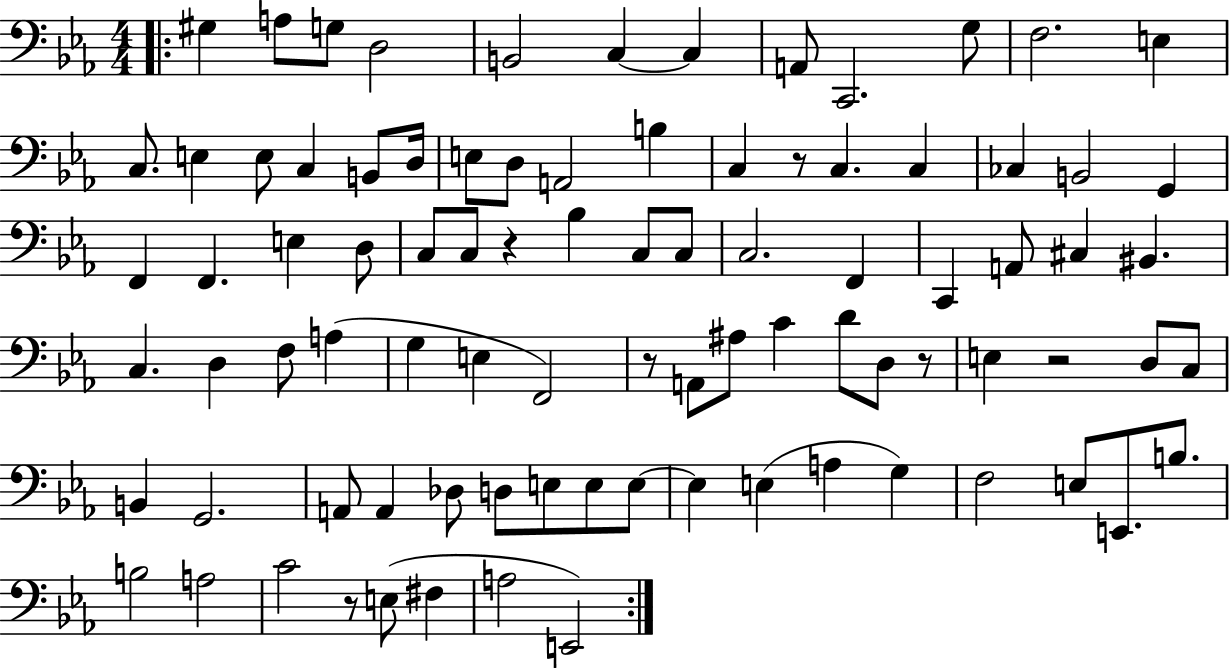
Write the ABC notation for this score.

X:1
T:
M:4/4
L:1/8
K:Eb clef=bass
|: ^G,2 =A, =G, D,4 | =B,,4 C,2- C,2 | =A,, C,,6 G, | F,6 =E,2 |
C,3/2 =E,2 =E, C,2 =B,, D,/2 | =E, D, =A,,4 =B,2 | C,2 z C,3 C,2 | _C,2 =B,,4 G,,2 |
F,,2 F,,3 =E,2 D, | C, C, z2 B,2 C, C, | C,6 F,,2 | C,,2 =A,, ^C,2 ^B,,3 |
C,3 D,2 F, (=A,2 | G,2 =E,2 F,,4) | z =A,, ^A, C2 D D, z | =E,2 z4 D, C, |
=B,,2 G,,6 | =A,, =A,,2 _D, =D, =E, =E, =E,- | =E,2 (=E,2 =A,2 G,2) | F,4 =E, =E,,3/2 =B,3/2 |
=B,4 =A,4 | C4 z (=E, ^F,2 | =A,4 =E,,4) :|